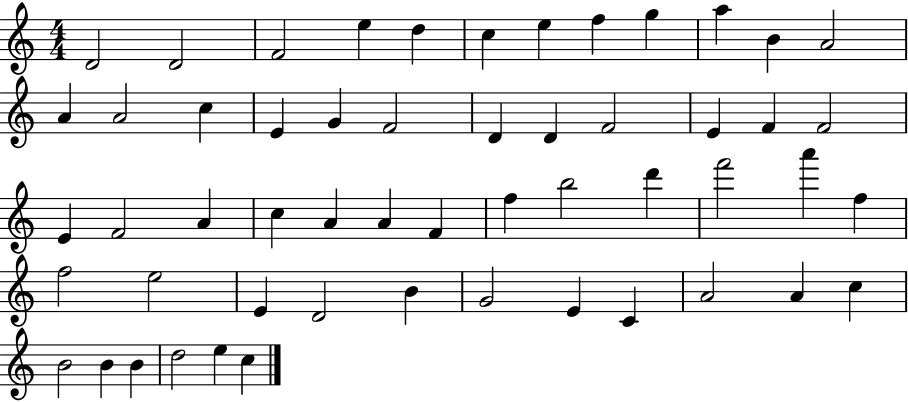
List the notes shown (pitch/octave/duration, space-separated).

D4/h D4/h F4/h E5/q D5/q C5/q E5/q F5/q G5/q A5/q B4/q A4/h A4/q A4/h C5/q E4/q G4/q F4/h D4/q D4/q F4/h E4/q F4/q F4/h E4/q F4/h A4/q C5/q A4/q A4/q F4/q F5/q B5/h D6/q F6/h A6/q F5/q F5/h E5/h E4/q D4/h B4/q G4/h E4/q C4/q A4/h A4/q C5/q B4/h B4/q B4/q D5/h E5/q C5/q